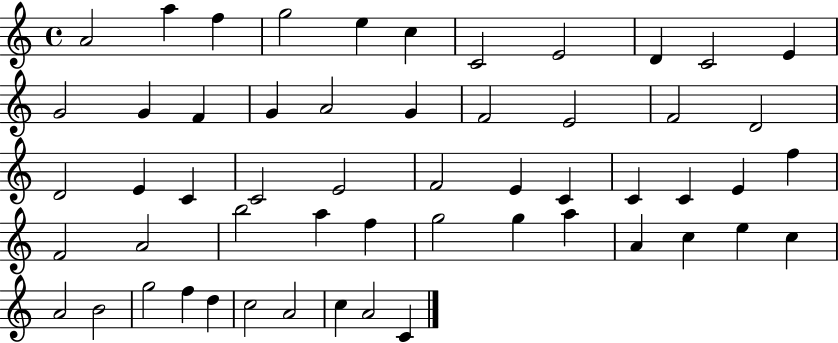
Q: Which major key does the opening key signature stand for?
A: C major